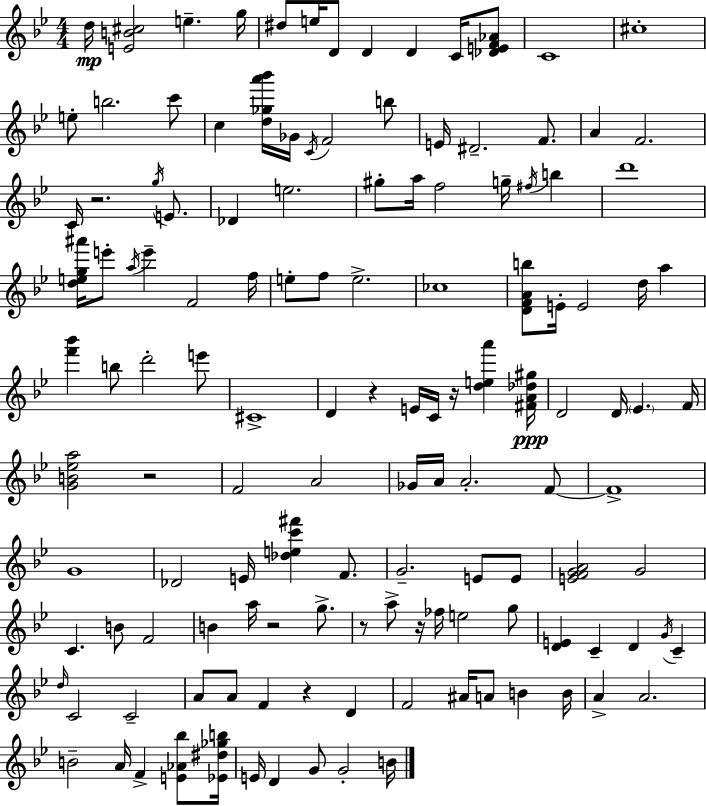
{
  \clef treble
  \numericTimeSignature
  \time 4/4
  \key g \minor
  d''16\mp <e' b' cis''>2 e''4.-- g''16 | dis''8 e''16 d'8 d'4 d'4 c'16 <des' e' f' aes'>8 | c'1 | cis''1-. | \break e''8-. b''2. c'''8 | c''4 <d'' ges'' a''' bes'''>16 ges'16 \acciaccatura { c'16 } f'2 b''8 | e'16 dis'2.-- f'8. | a'4 f'2. | \break c'16 r2. \acciaccatura { g''16 } e'8. | des'4 e''2. | gis''8-. a''16 f''2 g''16-- \acciaccatura { fis''16 } b''4 | d'''1 | \break <d'' e'' g'' ais'''>16 e'''8-. \acciaccatura { a''16 } e'''4-- f'2 f''16 | e''8-. f''8 e''2.-> | ces''1 | <d' f' a' b''>8 e'16-. e'2 d''16 a''4 | \break <f''' bes'''>4 b''8 d'''2-. e'''8 | cis'1-> | d'4 r4 e'16 c'16 r16 <d'' e'' a'''>4 <fis' a' des'' gis''>16\ppp | d'2 d'16 \parenthesize ees'4. f'16 | \break <g' b' ees'' a''>2 r2 | f'2 a'2 | ges'16 a'16 a'2.-. f'8~ | f'1-> | \break g'1 | des'2 e'16 <des'' e'' c''' fis'''>4 f'8. | g'2.-- e'8 e'8 | <e' f' g' a'>2 g'2 | \break c'4. b'8 f'2 | b'4 a''16 r2 g''8.-> | r8 a''8-> r16 fes''16 e''2 g''8 | <d' e'>4 c'4-- d'4 \acciaccatura { g'16 } c'4-- | \break \grace { d''16 } c'2 c'2-- | a'8 a'8 f'4 r4 d'4 | f'2 ais'16 a'8 b'4 b'16 | a'4-> a'2. | \break b'2-- a'16 f'4-> <e' aes' bes''>8 <ees' dis'' ges'' b''>16 | e'16 d'4 g'8 g'2-. b'16 | \bar "|."
}